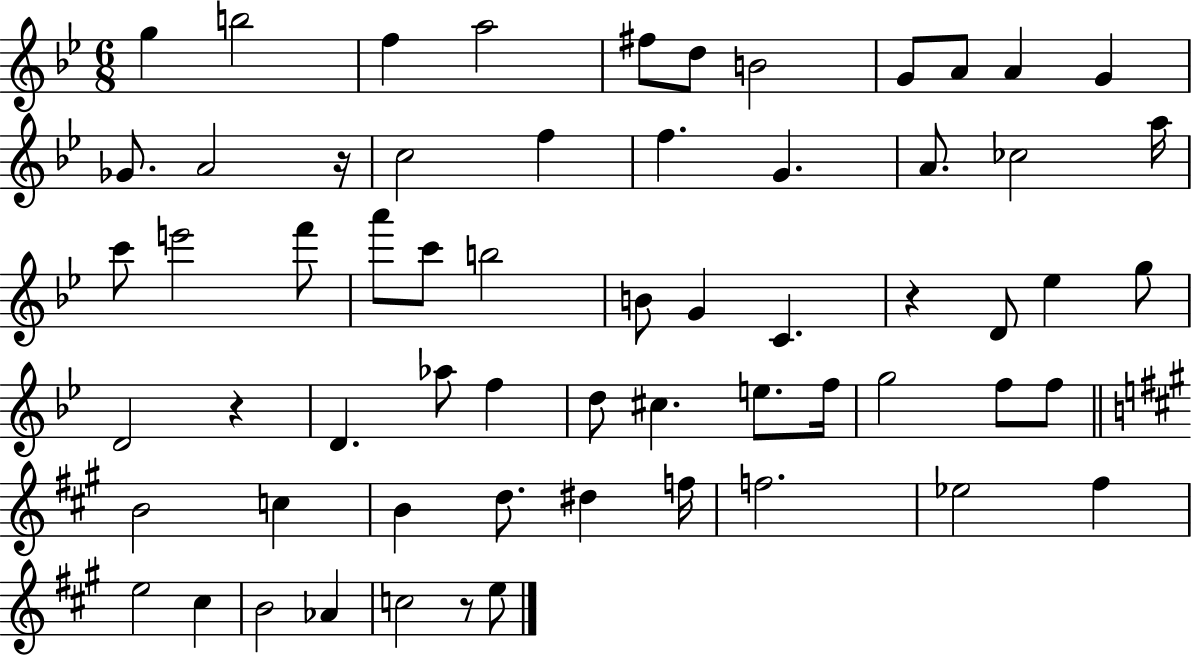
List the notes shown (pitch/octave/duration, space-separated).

G5/q B5/h F5/q A5/h F#5/e D5/e B4/h G4/e A4/e A4/q G4/q Gb4/e. A4/h R/s C5/h F5/q F5/q. G4/q. A4/e. Cb5/h A5/s C6/e E6/h F6/e A6/e C6/e B5/h B4/e G4/q C4/q. R/q D4/e Eb5/q G5/e D4/h R/q D4/q. Ab5/e F5/q D5/e C#5/q. E5/e. F5/s G5/h F5/e F5/e B4/h C5/q B4/q D5/e. D#5/q F5/s F5/h. Eb5/h F#5/q E5/h C#5/q B4/h Ab4/q C5/h R/e E5/e